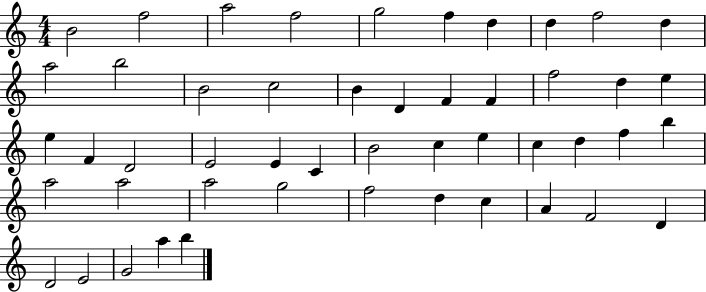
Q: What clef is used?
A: treble